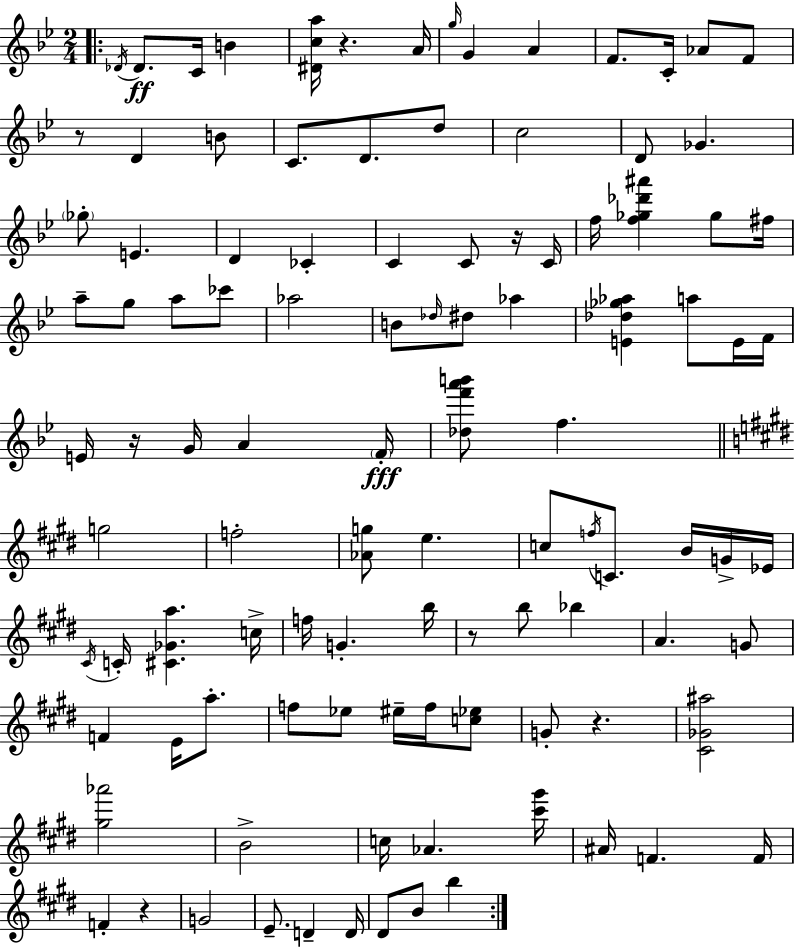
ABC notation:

X:1
T:
M:2/4
L:1/8
K:Bb
|: {/_D/2} !ff!_D3/2 C/2 =B2 | [^Dca]/2 z3 A/2 | {g/2} G2 A2 | F3/2 .C/2 _A F |
z D2 =B | C3/2 D3/2 d | c4 | D _G3 |
._g =E3 | D2 ._C2 | C2 C z/2 C/2 | f/2 [f_g_d'^a']2 _g ^f/2 |
!tenuto!a g a _c' | _a4 | =B {_d/2} ^d _a2 | [=E_d_g_a]2 =a =E/2 F/2 |
=E/2 z/2 G/2 A2 !fff!.F/2 | [_df'a'=b'] f3 ||
K:E
=g4 | .=f4 | [_A=g] e3 | =c {/=f/2} =C3/2 B/2 !accent!=G/2 _E/2 |
{/C/2} .=C/2 [^C_Ga]3 !accent!=c/2 | =f/2 .=G3 b/2 | z b _b2 | A3 =G |
=F2 E/2 .a3/2 | =f _e !tenuto!^e/2 =f/2 [=c_e] | .=G z3 | [C_G^a]4 |
[g_a']4 | !accent!B4 | =c/2 _A3 [^c'g']/2 | ^A/2 =F3 =F/2 |
.=F2 z2 | =G4 | !tenuto!E3/2 !tenuto!=D2 =D/2 | D B b2 :|